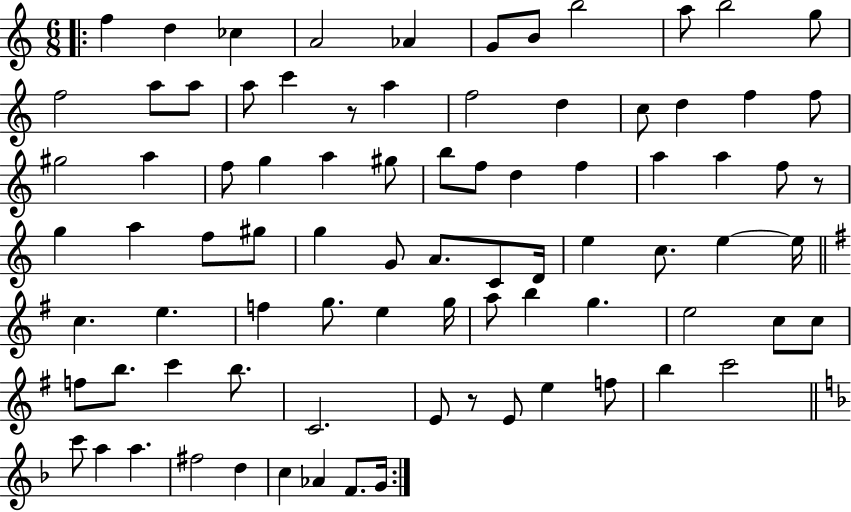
F5/q D5/q Cb5/q A4/h Ab4/q G4/e B4/e B5/h A5/e B5/h G5/e F5/h A5/e A5/e A5/e C6/q R/e A5/q F5/h D5/q C5/e D5/q F5/q F5/e G#5/h A5/q F5/e G5/q A5/q G#5/e B5/e F5/e D5/q F5/q A5/q A5/q F5/e R/e G5/q A5/q F5/e G#5/e G5/q G4/e A4/e. C4/e D4/s E5/q C5/e. E5/q E5/s C5/q. E5/q. F5/q G5/e. E5/q G5/s A5/e B5/q G5/q. E5/h C5/e C5/e F5/e B5/e. C6/q B5/e. C4/h. E4/e R/e E4/e E5/q F5/e B5/q C6/h C6/e A5/q A5/q. F#5/h D5/q C5/q Ab4/q F4/e. G4/s